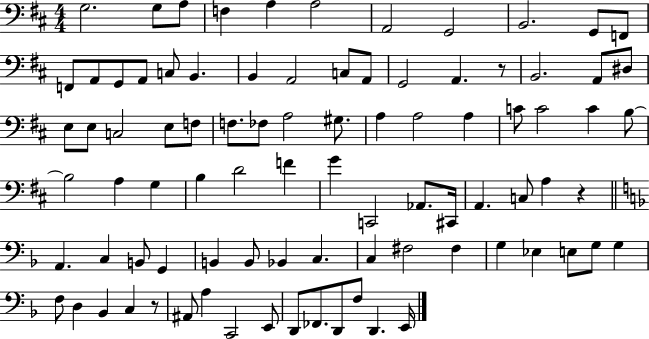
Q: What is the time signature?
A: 4/4